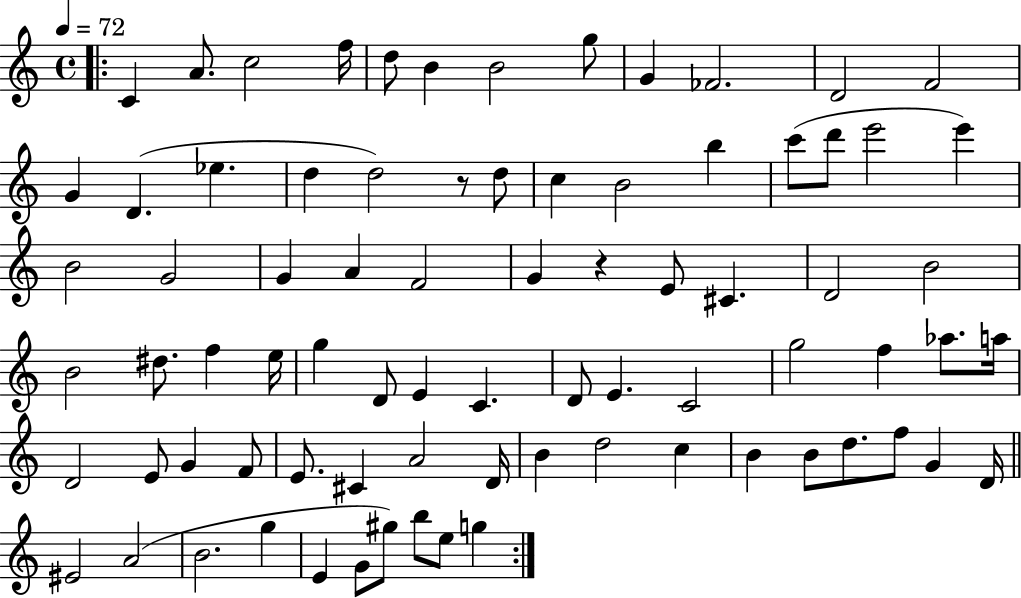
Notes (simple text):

C4/q A4/e. C5/h F5/s D5/e B4/q B4/h G5/e G4/q Fb4/h. D4/h F4/h G4/q D4/q. Eb5/q. D5/q D5/h R/e D5/e C5/q B4/h B5/q C6/e D6/e E6/h E6/q B4/h G4/h G4/q A4/q F4/h G4/q R/q E4/e C#4/q. D4/h B4/h B4/h D#5/e. F5/q E5/s G5/q D4/e E4/q C4/q. D4/e E4/q. C4/h G5/h F5/q Ab5/e. A5/s D4/h E4/e G4/q F4/e E4/e. C#4/q A4/h D4/s B4/q D5/h C5/q B4/q B4/e D5/e. F5/e G4/q D4/s E#4/h A4/h B4/h. G5/q E4/q G4/e G#5/e B5/e E5/e G5/q